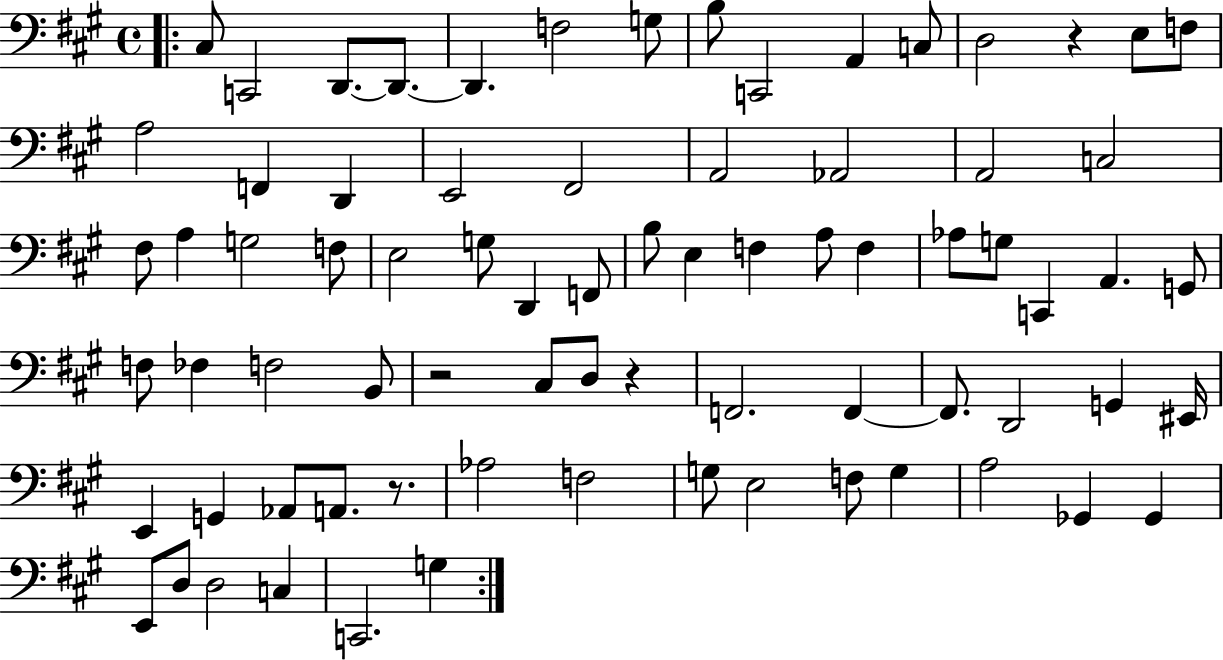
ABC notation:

X:1
T:
M:C
L:1/8
K:A clef=bass
|: C, =C,,4 D,,3/2- D,,3/2- | D,,3 =F,4 =G, | B, =C,,4 A,,2 =C, | D,4 z2 E, =F, |
A,4 =F,,2 D,,2 | E,,4 F,,4 | A,,4 _A,,4 | A,,4 =C,4 |
F, A,2 =G,4 =F, | E,4 =G, D,,2 =F,, | B, E,2 =F,2 A, =F,2 | _A, =G, =C,,2 =A,,3 =G,, |
=F, _F,2 =F,4 B,, | z4 C, D, z2 | =F,,6 =F,,2- | =F,,3/2 D,,4 =G,,2 ^E,,/2 |
E,,2 =G,,2 _A,, =A,,3/2 z3/2 | _A,4 =F,4 | =G, E,4 =F, =G,2 | A,4 _G,,2 _G,,2 |
E,, D, D,4 =C,2 | =C,,6 =G,2 :|